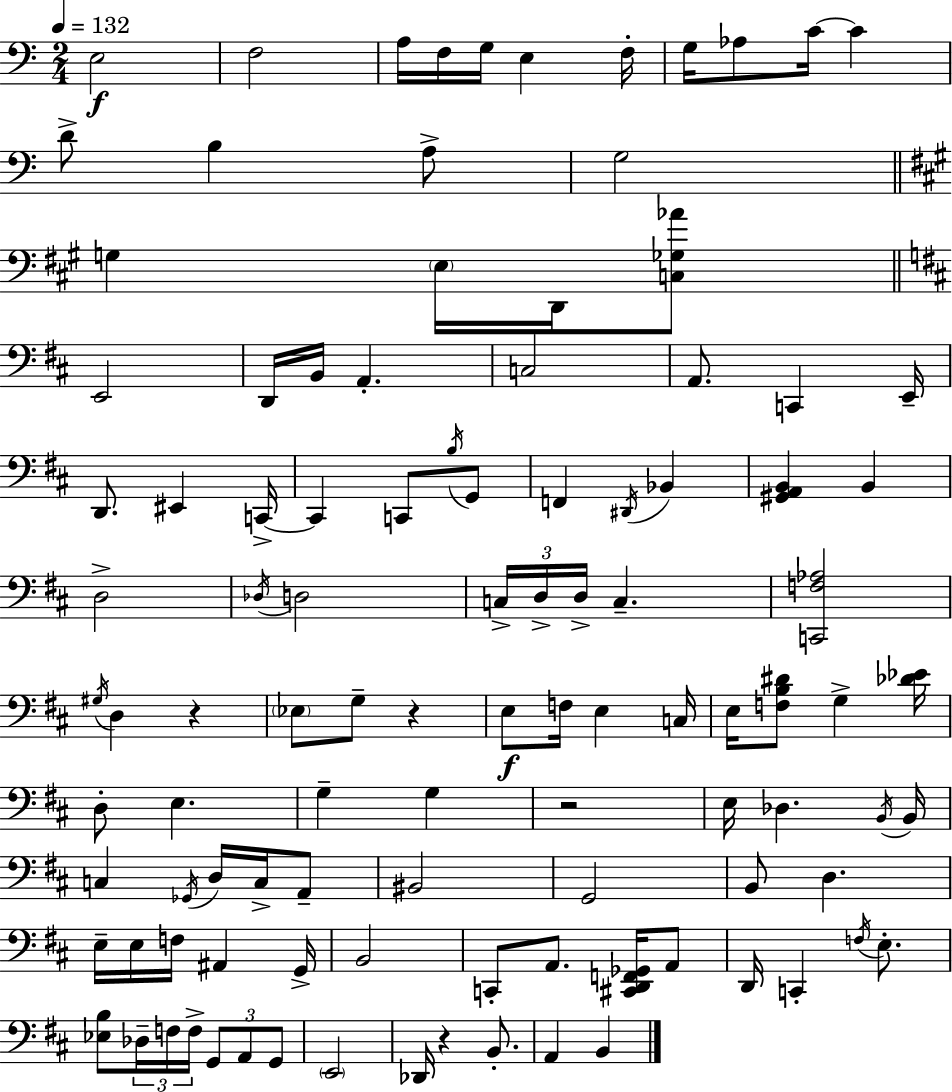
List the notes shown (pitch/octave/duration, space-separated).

E3/h F3/h A3/s F3/s G3/s E3/q F3/s G3/s Ab3/e C4/s C4/q D4/e B3/q A3/e G3/h G3/q E3/s D2/s [C3,Gb3,Ab4]/e E2/h D2/s B2/s A2/q. C3/h A2/e. C2/q E2/s D2/e. E#2/q C2/s C2/q C2/e {B3/s} G2/e F2/q {D#2/s} Bb2/q [G#2,A2,B2]/q B2/q D3/h {Db3/s} D3/h 3(C3/s D3/s D3/s) C3/q. [C2,F3,Ab3]/h {G#3/s} D3/q R/q Eb3/e G3/e R/q E3/e F3/s E3/q C3/s E3/s [F3,B3,D#4]/e G3/q [Db4,Eb4]/s D3/e E3/q. G3/q G3/q R/h E3/s Db3/q. {B2/s} B2/s C3/q {Gb2/s} D3/s C3/s A2/e B#2/h G2/h B2/e D3/q. E3/s E3/s F3/s A#2/q G2/s B2/h C2/e A2/e. [C#2,D2,F2,Gb2]/s A2/e D2/s C2/q {F3/s} E3/e. [Eb3,B3]/e 3(Db3/s F3/s F3/s) 3(G2/e A2/e G2/e) E2/h Db2/s R/q B2/e. A2/q B2/q